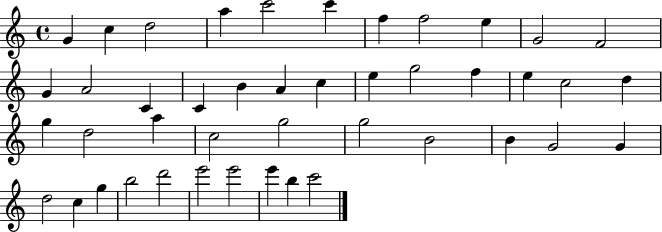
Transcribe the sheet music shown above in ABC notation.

X:1
T:
M:C
L:1/8
K:C
G2 c2 d4 | a2 c'4 c'2 | f2 f4 e2 | G4 F4 |
G2 A4 C2 | C2 B2 A2 c2 | e2 g4 f2 | e2 c4 d2 |
g2 d4 a2 | c4 g4 | g4 B4 | B2 G4 G2 |
d4 c2 g2 | b4 d'4 | e'4 e'4 | e'2 b2 c'4 |]